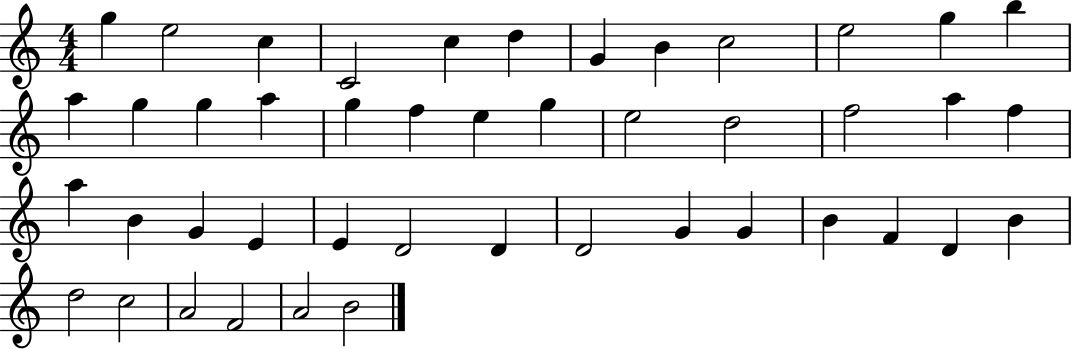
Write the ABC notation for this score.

X:1
T:
M:4/4
L:1/8
K:C
g2 e4 c2 | C4 c2 d2 | G2 B2 c4 | e4 g2 b2 |
a2 g2 g2 a2 | g2 f2 e2 g2 | e4 d4 | f4 a2 f2 |
a2 B2 G2 E2 | E2 D4 D2 | D4 G2 G2 | B2 F2 D2 B2 |
d4 c4 | A4 F4 | A4 B4 |]